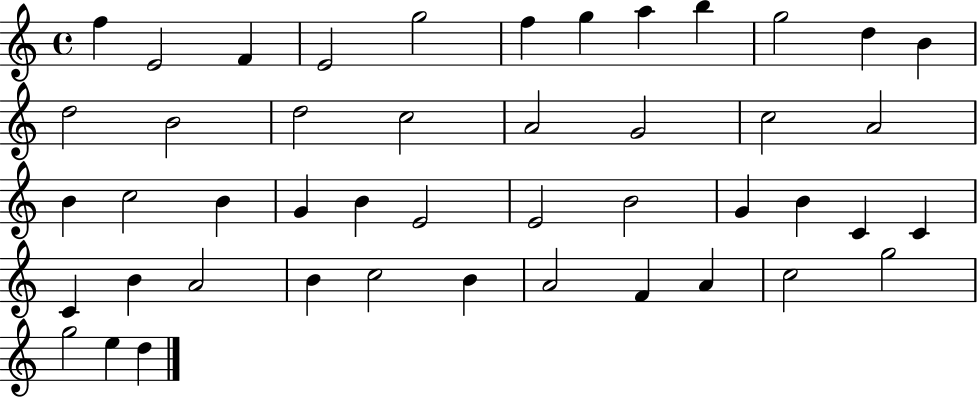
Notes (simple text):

F5/q E4/h F4/q E4/h G5/h F5/q G5/q A5/q B5/q G5/h D5/q B4/q D5/h B4/h D5/h C5/h A4/h G4/h C5/h A4/h B4/q C5/h B4/q G4/q B4/q E4/h E4/h B4/h G4/q B4/q C4/q C4/q C4/q B4/q A4/h B4/q C5/h B4/q A4/h F4/q A4/q C5/h G5/h G5/h E5/q D5/q